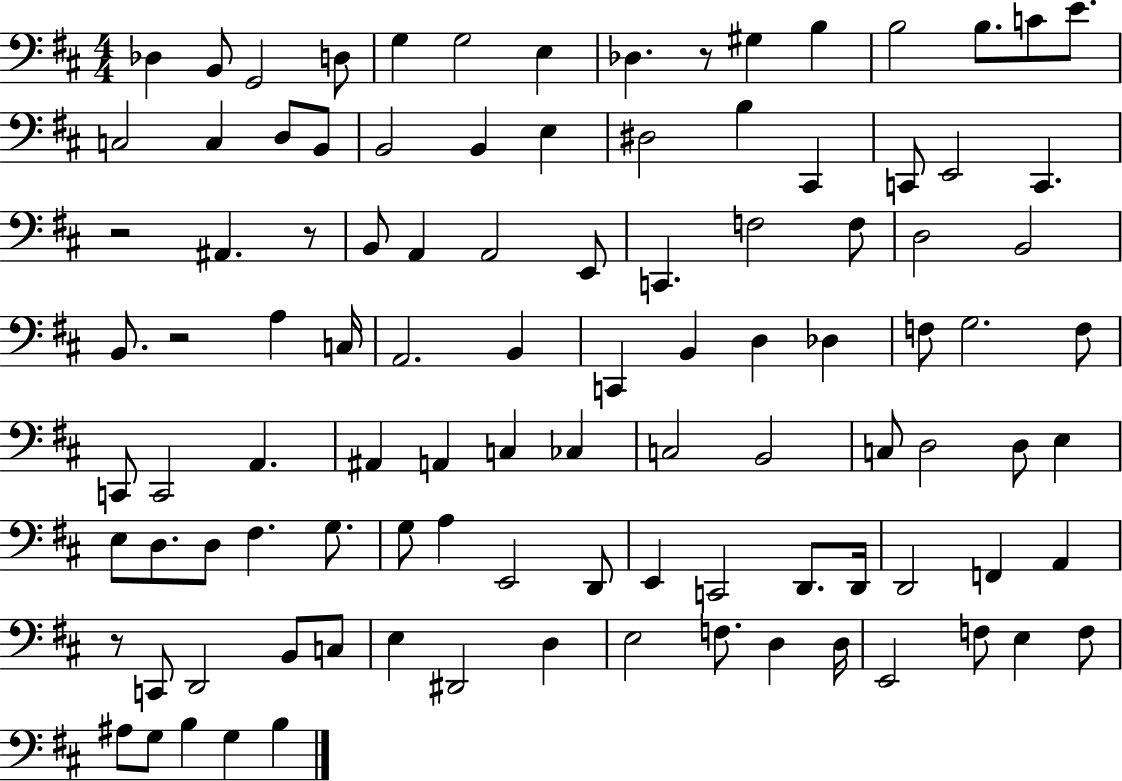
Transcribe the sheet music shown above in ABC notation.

X:1
T:
M:4/4
L:1/8
K:D clef=bass
_D,2 B,, G,,4 =D, | G,2 G,4 E,2 | _D,3 z ^G,2 B,2 | B,4 B,3/2 =C E3/2 |
=C,4 =C,2 D, B,, | B,,4 B,,2 E,2 | ^D,4 B,2 C,,2 | =C,, E,,4 =C,,3 |
z4 ^A,,3 z | B,, A,,2 A,,4 E,, | =C,,3 =F,4 =F, | D,4 B,,4 |
B,,3/2 z4 A,2 =C,/2 | A,,6 B,,2 | =C,,2 B,,2 D,2 _D,2 | =F, G,6 =F, |
=C,, =C,,4 A,,3 | ^A,,2 =A,,2 =C,2 _C,2 | =C,4 B,,4 | =C, D,4 D, E,2 |
E, D,3/2 D, F,3 G,3/2 | G, A,2 E,,4 D,, | E,,2 =C,,4 D,,3/2 D,,/2 | D,,4 =F,,2 A,,2 |
z =C,, D,,4 B,, =C, | E,2 ^D,,4 =D,2 | E,4 =F,3/2 D,2 D,/2 | E,,4 =F, E,2 =F, |
^A, G, B,2 G,2 B,2 |]